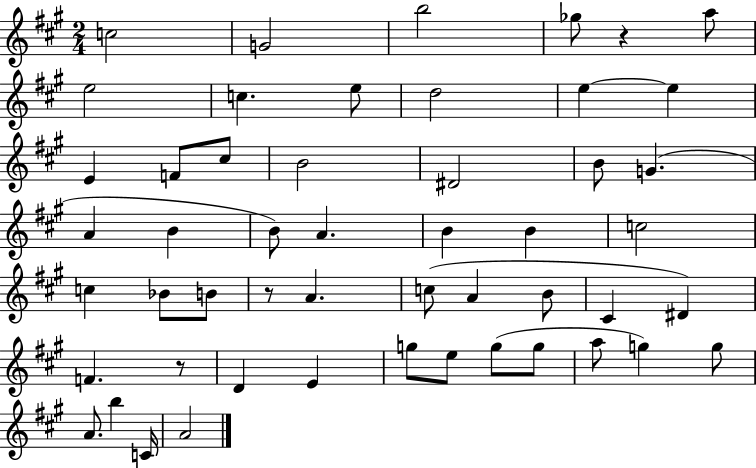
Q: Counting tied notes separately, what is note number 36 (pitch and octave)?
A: D4